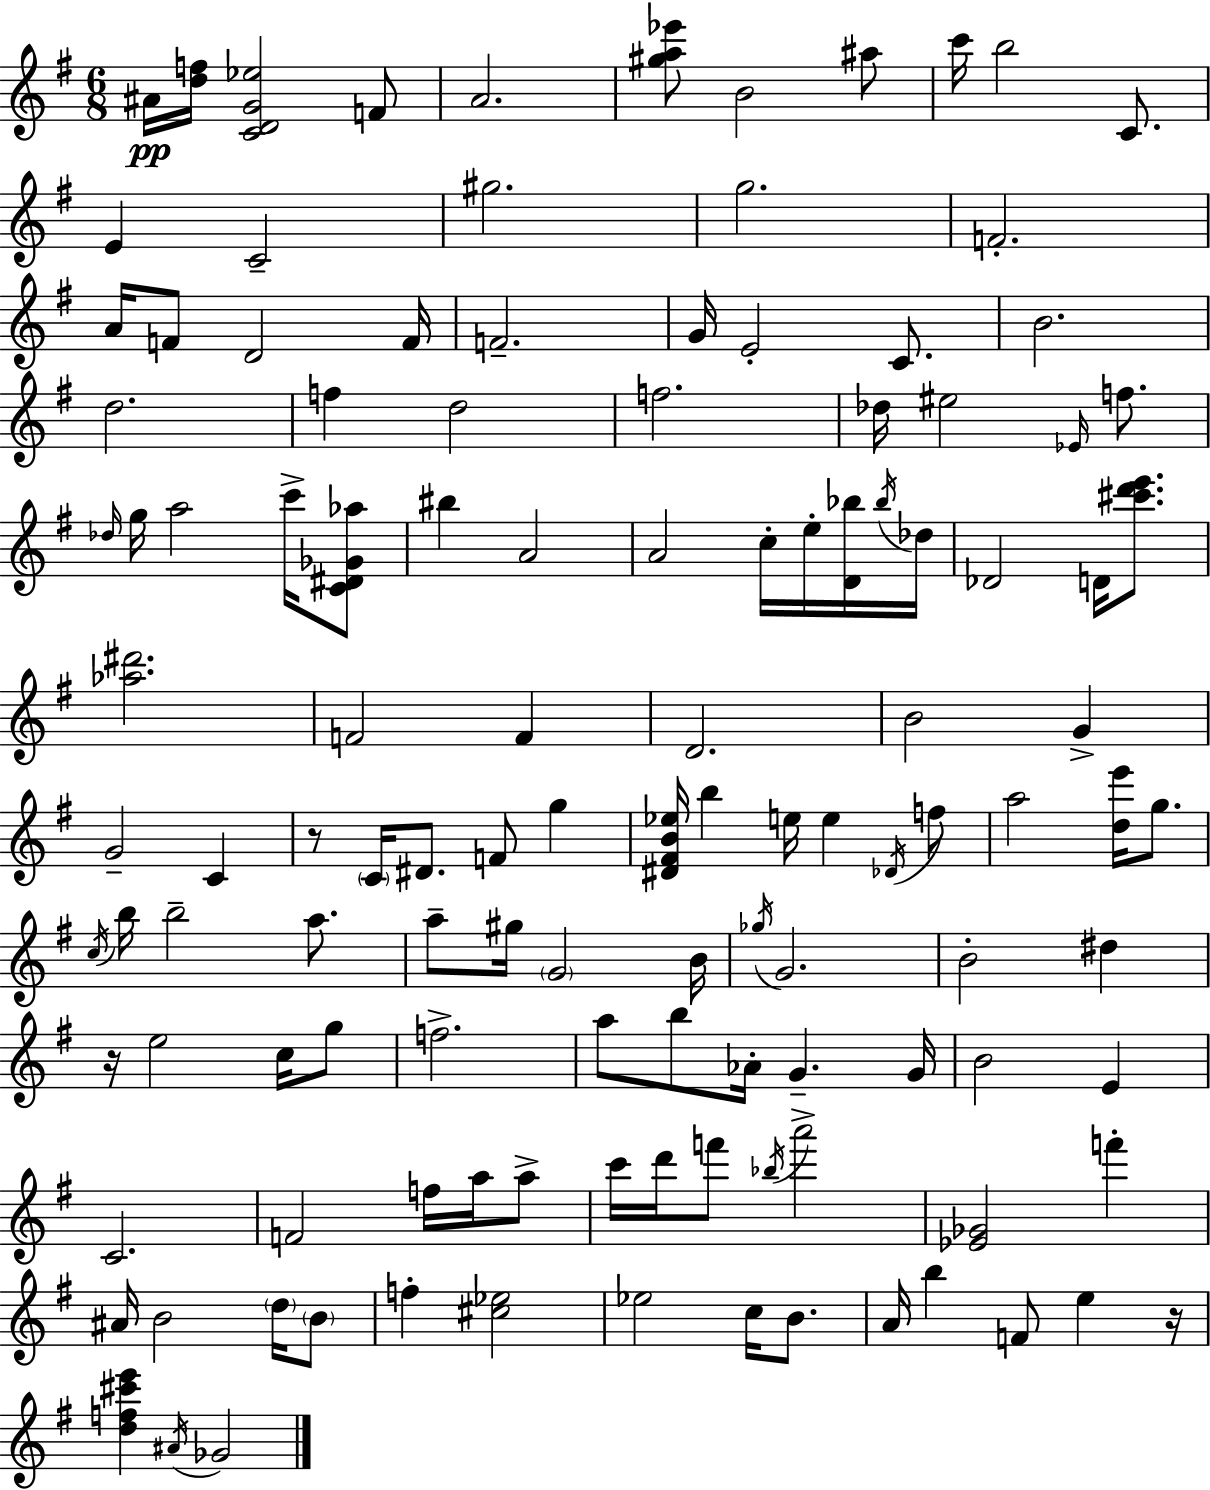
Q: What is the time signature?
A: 6/8